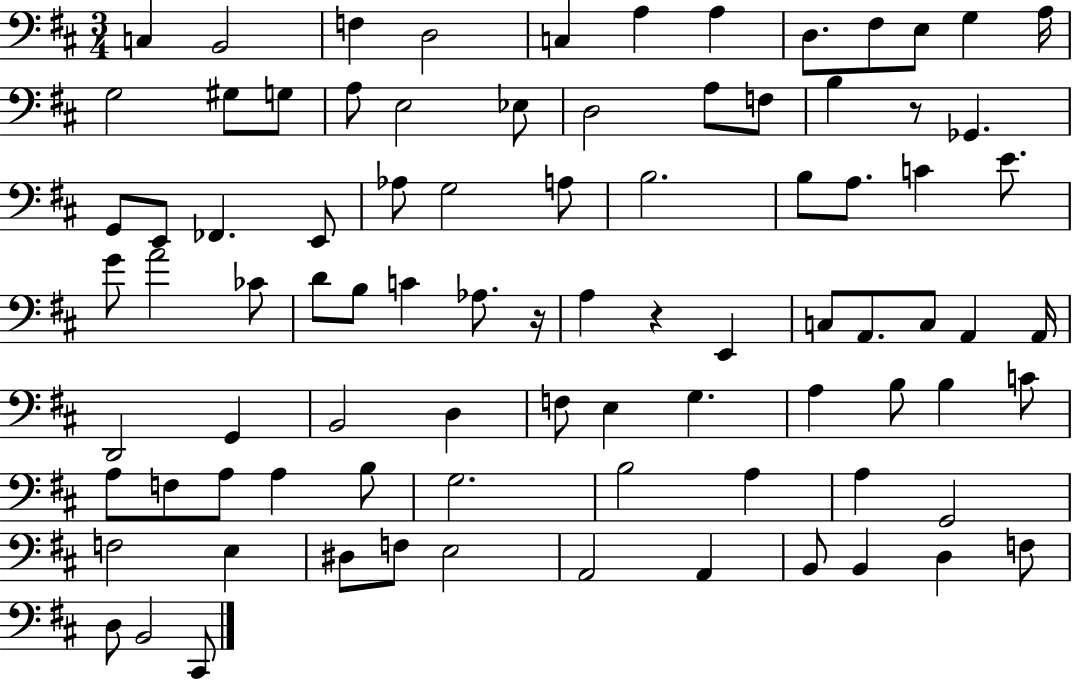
{
  \clef bass
  \numericTimeSignature
  \time 3/4
  \key d \major
  c4 b,2 | f4 d2 | c4 a4 a4 | d8. fis8 e8 g4 a16 | \break g2 gis8 g8 | a8 e2 ees8 | d2 a8 f8 | b4 r8 ges,4. | \break g,8 e,8 fes,4. e,8 | aes8 g2 a8 | b2. | b8 a8. c'4 e'8. | \break g'8 a'2 ces'8 | d'8 b8 c'4 aes8. r16 | a4 r4 e,4 | c8 a,8. c8 a,4 a,16 | \break d,2 g,4 | b,2 d4 | f8 e4 g4. | a4 b8 b4 c'8 | \break a8 f8 a8 a4 b8 | g2. | b2 a4 | a4 g,2 | \break f2 e4 | dis8 f8 e2 | a,2 a,4 | b,8 b,4 d4 f8 | \break d8 b,2 cis,8 | \bar "|."
}